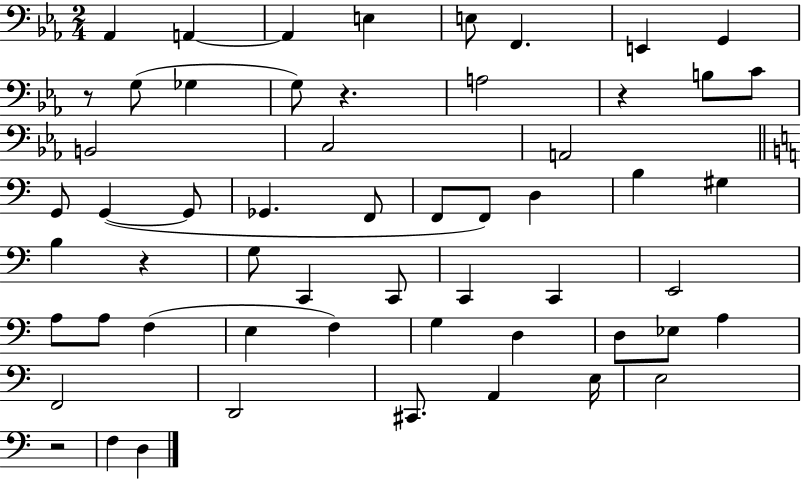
X:1
T:
M:2/4
L:1/8
K:Eb clef=bass
A,,2 =A,,2- | =A,,2 =E,2 | =E, F,,3 | =E,,2 G,,2 |
z (G, _G,2 | G,) z3 | =A,4 | z2 =B, C |
=B,,4 | C,4 | =A,,4 ||
K:Am clef=bass
G,, (G,,2- G,, | _G,,3 F,, | F,, F,,) D,2 | B,2 ^G,2 |
B,2 z2 | G, C,,2 C,, | C,,2 C,,2 | E,,4 |
A, A, (F,2 | E,2 F,2) | G,2 D,2 | D, _E, A,2 |
F,,4 | D,,4 | ^C,,3/2 A,,2 E,/2 | E,4 |
z4 | F,2 D,2 |]